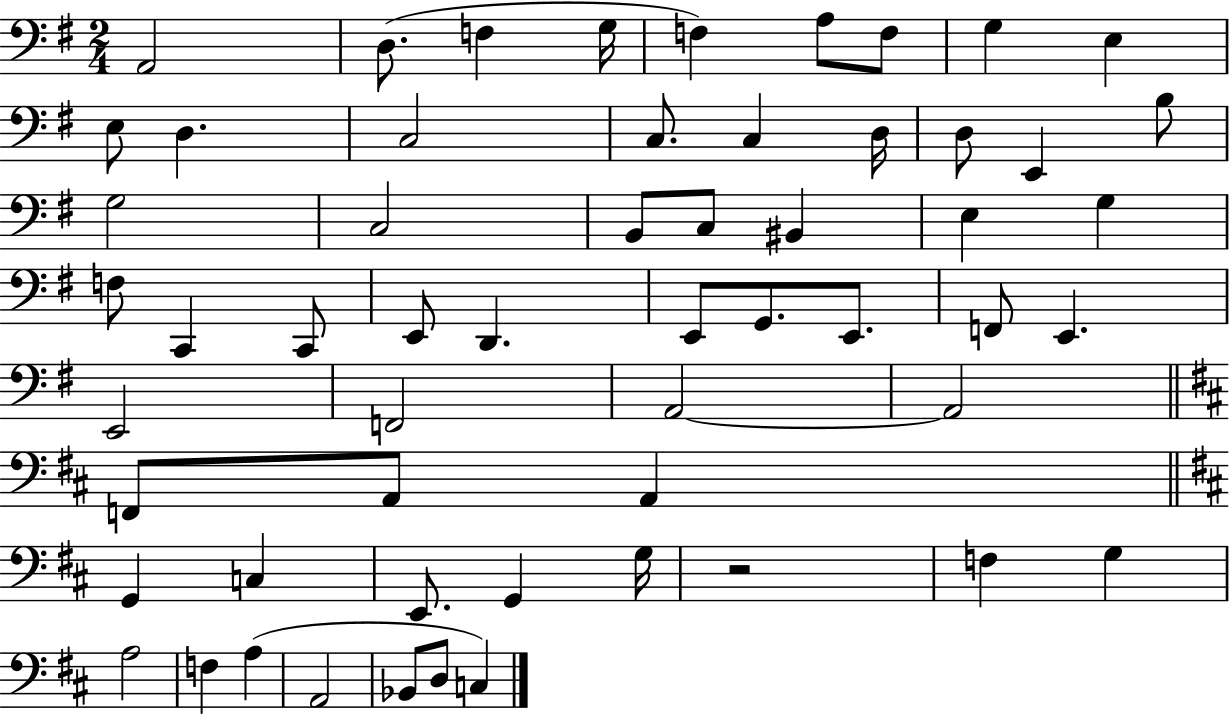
{
  \clef bass
  \numericTimeSignature
  \time 2/4
  \key g \major
  a,2 | d8.( f4 g16 | f4) a8 f8 | g4 e4 | \break e8 d4. | c2 | c8. c4 d16 | d8 e,4 b8 | \break g2 | c2 | b,8 c8 bis,4 | e4 g4 | \break f8 c,4 c,8 | e,8 d,4. | e,8 g,8. e,8. | f,8 e,4. | \break e,2 | f,2 | a,2~ | a,2 | \break \bar "||" \break \key b \minor f,8 a,8 a,4 | \bar "||" \break \key d \major g,4 c4 | e,8. g,4 g16 | r2 | f4 g4 | \break a2 | f4 a4( | a,2 | bes,8 d8 c4) | \break \bar "|."
}